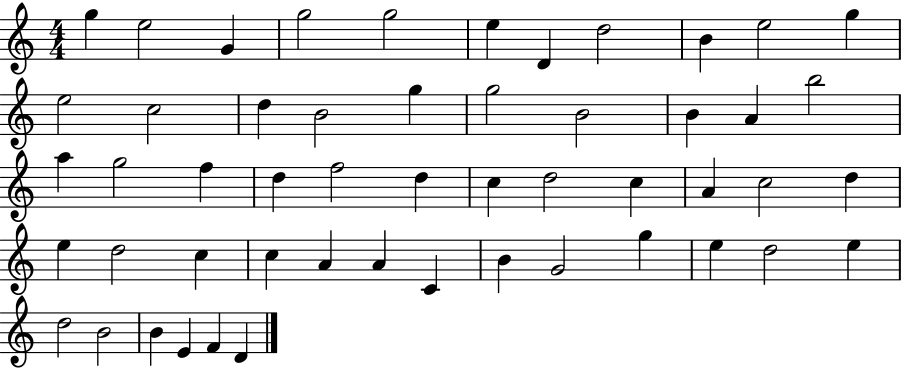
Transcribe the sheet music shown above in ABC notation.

X:1
T:
M:4/4
L:1/8
K:C
g2 e4 G2 | g4 g4 | e2 D2 d4 | B2 e4 g2 |
e4 c4 | d2 B4 g2 | g4 B4 | B2 A2 b4 |
a2 g4 f2 | d2 f4 d2 | c2 d4 c2 | A2 c4 d2 |
e2 d4 c2 | c2 A2 A2 C2 | B2 G4 g2 | e2 d4 e2 |
d4 B4 | B2 E2 F2 D2 |]